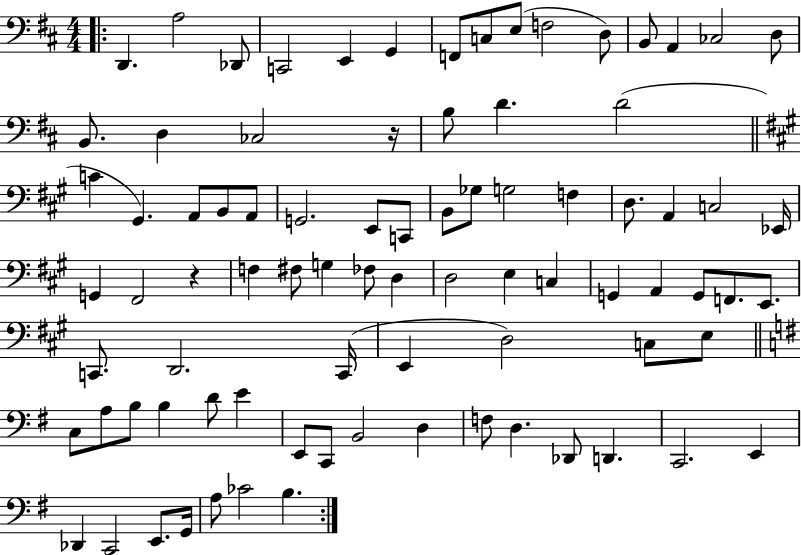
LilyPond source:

{
  \clef bass
  \numericTimeSignature
  \time 4/4
  \key d \major
  \repeat volta 2 { \bar ".|:" d,4. a2 des,8 | c,2 e,4 g,4 | f,8 c8 e8( f2 d8) | b,8 a,4 ces2 d8 | \break b,8. d4 ces2 r16 | b8 d'4. d'2( | \bar "||" \break \key a \major c'4 gis,4.) a,8 b,8 a,8 | g,2. e,8 c,8 | b,8 ges8 g2 f4 | d8. a,4 c2 ees,16 | \break g,4 fis,2 r4 | f4 fis8 g4 fes8 d4 | d2 e4 c4 | g,4 a,4 g,8 f,8. e,8. | \break c,8. d,2. c,16( | e,4 d2) c8 e8 | \bar "||" \break \key e \minor c8 a8 b8 b4 d'8 e'4 | e,8 c,8 b,2 d4 | f8 d4. des,8 d,4. | c,2. e,4 | \break des,4 c,2 e,8. g,16 | a8 ces'2 b4. | }
}